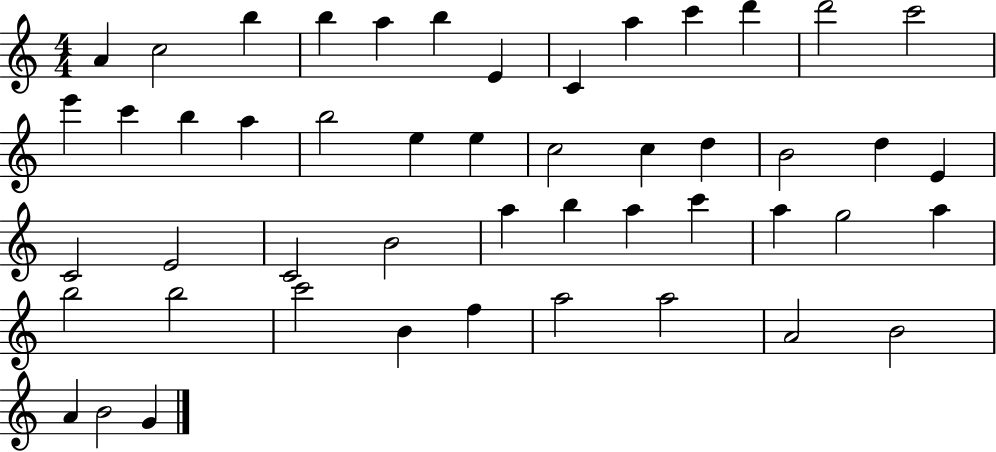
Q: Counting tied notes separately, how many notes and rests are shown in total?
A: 49